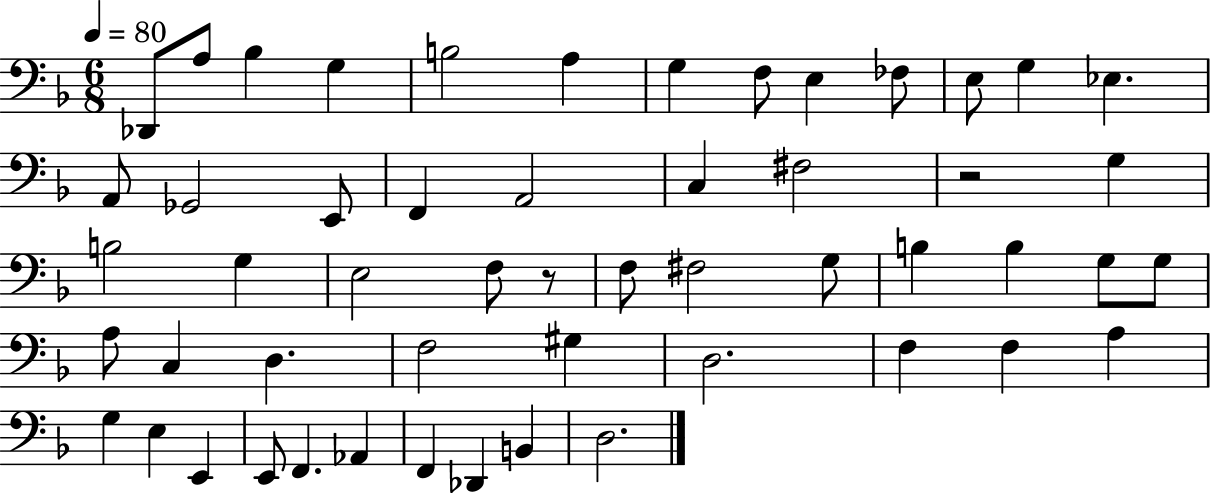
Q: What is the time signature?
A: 6/8